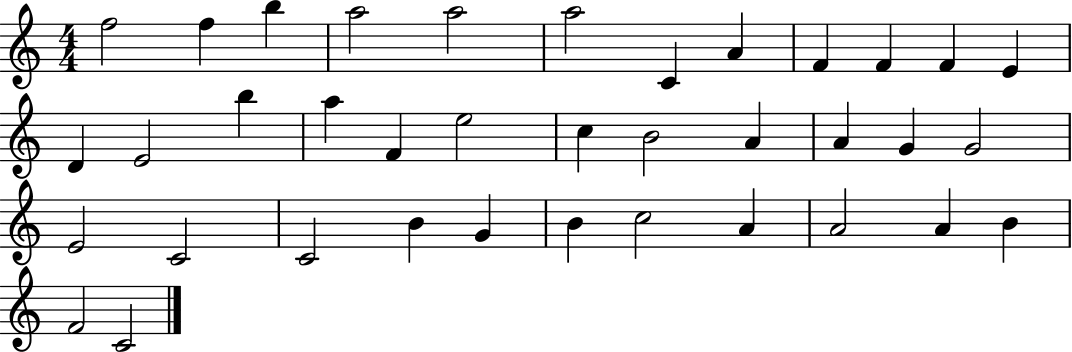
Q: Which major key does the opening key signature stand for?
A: C major